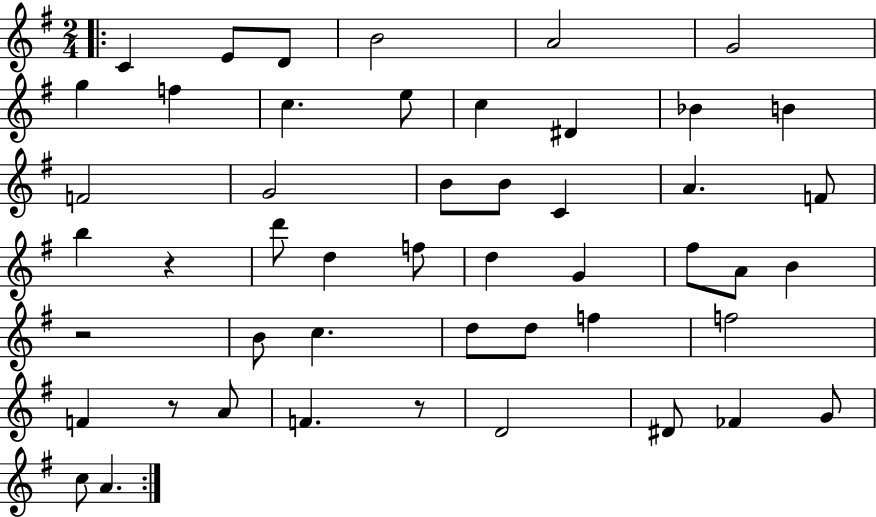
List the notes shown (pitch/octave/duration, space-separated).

C4/q E4/e D4/e B4/h A4/h G4/h G5/q F5/q C5/q. E5/e C5/q D#4/q Bb4/q B4/q F4/h G4/h B4/e B4/e C4/q A4/q. F4/e B5/q R/q D6/e D5/q F5/e D5/q G4/q F#5/e A4/e B4/q R/h B4/e C5/q. D5/e D5/e F5/q F5/h F4/q R/e A4/e F4/q. R/e D4/h D#4/e Fb4/q G4/e C5/e A4/q.